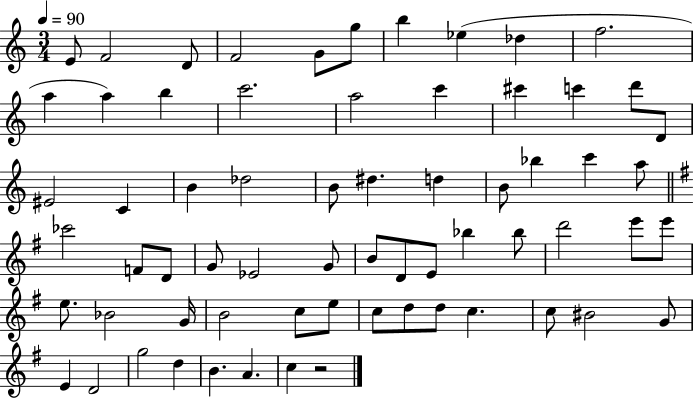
{
  \clef treble
  \numericTimeSignature
  \time 3/4
  \key c \major
  \tempo 4 = 90
  e'8 f'2 d'8 | f'2 g'8 g''8 | b''4 ees''4( des''4 | f''2. | \break a''4 a''4) b''4 | c'''2. | a''2 c'''4 | cis'''4 c'''4 d'''8 d'8 | \break eis'2 c'4 | b'4 des''2 | b'8 dis''4. d''4 | b'8 bes''4 c'''4 a''8 | \break \bar "||" \break \key g \major ces'''2 f'8 d'8 | g'8 ees'2 g'8 | b'8 d'8 e'8 bes''4 bes''8 | d'''2 e'''8 e'''8 | \break e''8. bes'2 g'16 | b'2 c''8 e''8 | c''8 d''8 d''8 c''4. | c''8 bis'2 g'8 | \break e'4 d'2 | g''2 d''4 | b'4. a'4. | c''4 r2 | \break \bar "|."
}